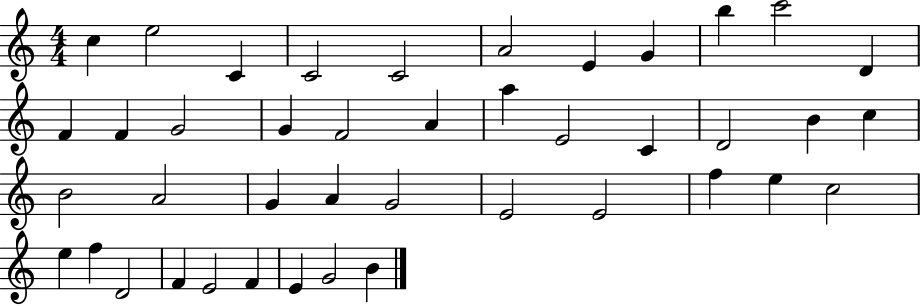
{
  \clef treble
  \numericTimeSignature
  \time 4/4
  \key c \major
  c''4 e''2 c'4 | c'2 c'2 | a'2 e'4 g'4 | b''4 c'''2 d'4 | \break f'4 f'4 g'2 | g'4 f'2 a'4 | a''4 e'2 c'4 | d'2 b'4 c''4 | \break b'2 a'2 | g'4 a'4 g'2 | e'2 e'2 | f''4 e''4 c''2 | \break e''4 f''4 d'2 | f'4 e'2 f'4 | e'4 g'2 b'4 | \bar "|."
}